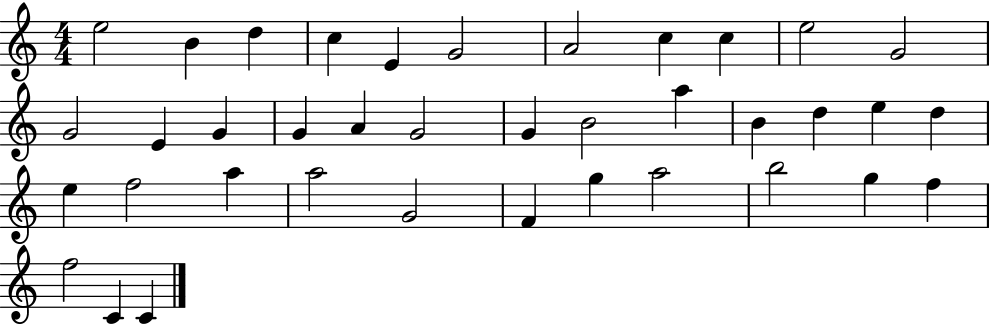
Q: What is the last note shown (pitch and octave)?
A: C4